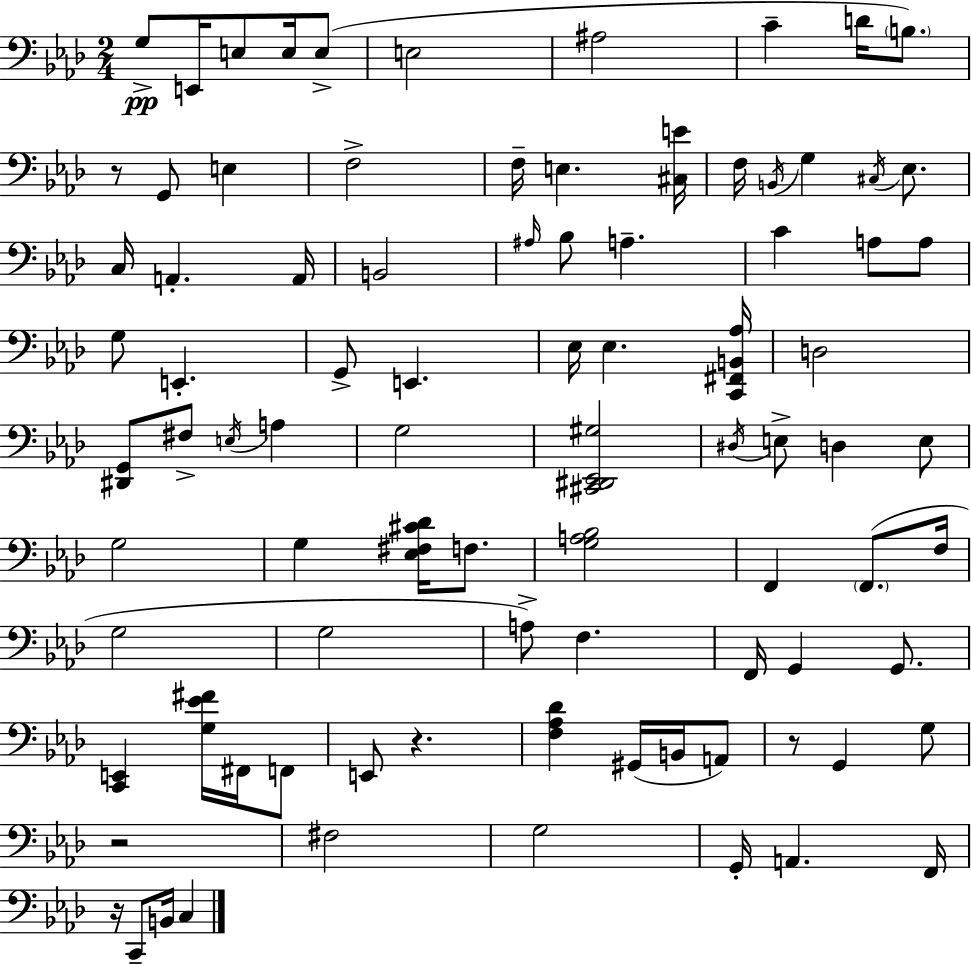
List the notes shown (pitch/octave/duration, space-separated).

G3/e E2/s E3/e E3/s E3/e E3/h A#3/h C4/q D4/s B3/e. R/e G2/e E3/q F3/h F3/s E3/q. [C#3,E4]/s F3/s {B2/s} G3/q {C#3/s} Eb3/e. C3/s A2/q. A2/s B2/h {A#3/s} Bb3/e A3/q. C4/q A3/e A3/e G3/e E2/q. G2/e E2/q. Eb3/s Eb3/q. [C2,F#2,B2,Ab3]/s D3/h [D#2,G2]/e F#3/e {E3/s} A3/q G3/h [C#2,D#2,Eb2,G#3]/h {D#3/s} E3/e D3/q E3/e G3/h G3/q [Eb3,F#3,C#4,Db4]/s F3/e. [G3,A3,Bb3]/h F2/q F2/e. F3/s G3/h G3/h A3/e F3/q. F2/s G2/q G2/e. [C2,E2]/q [G3,Eb4,F#4]/s F#2/s F2/e E2/e R/q. [F3,Ab3,Db4]/q G#2/s B2/s A2/e R/e G2/q G3/e R/h F#3/h G3/h G2/s A2/q. F2/s R/s C2/e B2/s C3/q